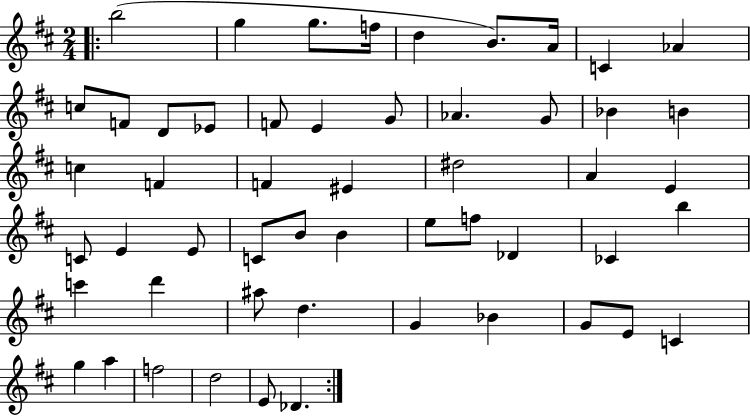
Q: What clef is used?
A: treble